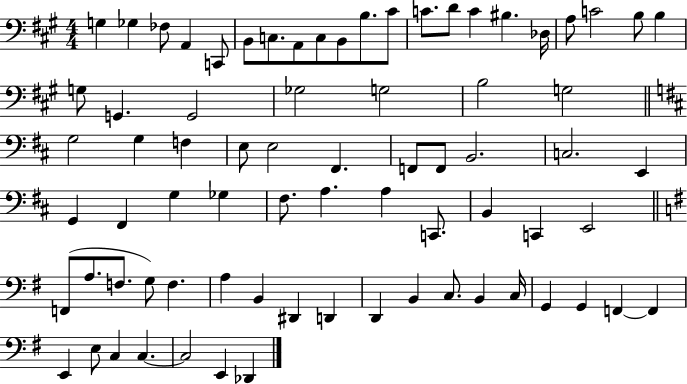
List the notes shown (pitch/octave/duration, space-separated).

G3/q Gb3/q Fb3/e A2/q C2/e B2/e C3/e. A2/e C3/e B2/e B3/e. C#4/e C4/e. D4/e C4/q B#3/q. Db3/s A3/e C4/h B3/e B3/q G3/e G2/q. G2/h Gb3/h G3/h B3/h G3/h G3/h G3/q F3/q E3/e E3/h F#2/q. F2/e F2/e B2/h. C3/h. E2/q G2/q F#2/q G3/q Gb3/q F#3/e. A3/q. A3/q C2/e. B2/q C2/q E2/h F2/e A3/e. F3/e. G3/e F3/q. A3/q B2/q D#2/q D2/q D2/q B2/q C3/e. B2/q C3/s G2/q G2/q F2/q F2/q E2/q E3/e C3/q C3/q. C3/h E2/q Db2/q